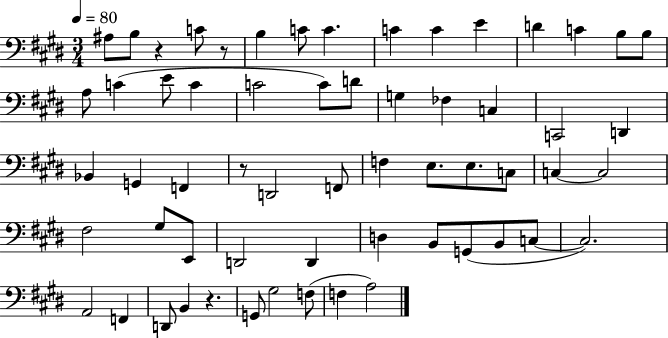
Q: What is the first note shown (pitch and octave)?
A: A#3